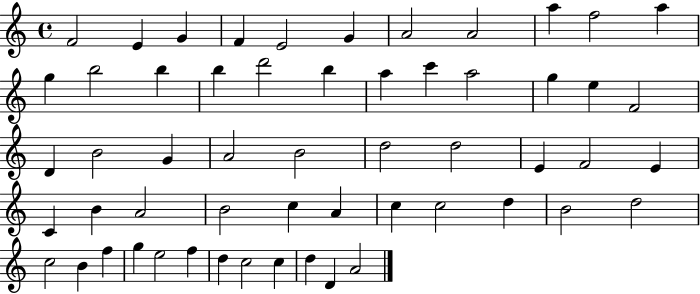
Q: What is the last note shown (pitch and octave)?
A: A4